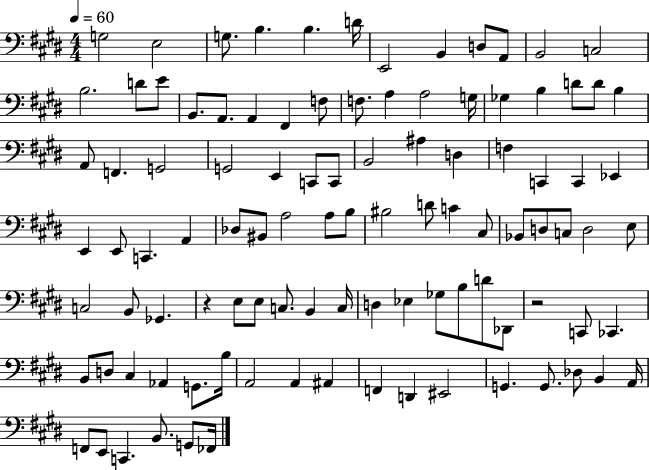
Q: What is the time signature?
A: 4/4